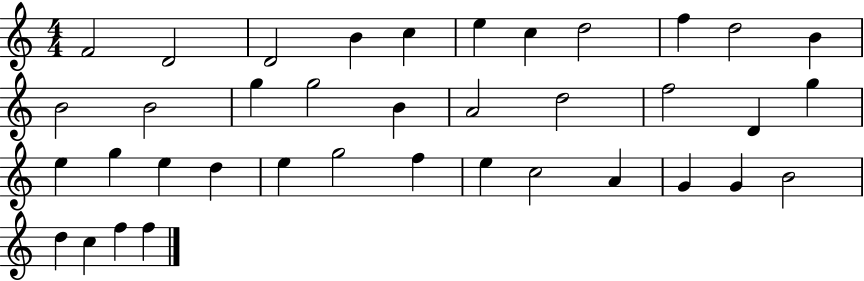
F4/h D4/h D4/h B4/q C5/q E5/q C5/q D5/h F5/q D5/h B4/q B4/h B4/h G5/q G5/h B4/q A4/h D5/h F5/h D4/q G5/q E5/q G5/q E5/q D5/q E5/q G5/h F5/q E5/q C5/h A4/q G4/q G4/q B4/h D5/q C5/q F5/q F5/q